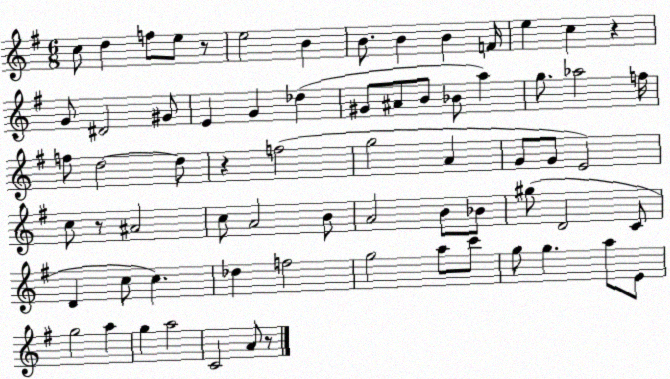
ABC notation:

X:1
T:
M:6/8
L:1/8
K:G
c d2 =f e z | e4 B2 | B3/2 B2 B2 =F/2 | e2 c2 z2 |
G ^D4 ^G | E2 G2 (_d2 | ^G ^A B _B =a2) | g3/2 _a4 =f/2 |
=f d4- d | z2 (=f4 | g4 A2 | G G E4) |
c z ^A4 | c A4 B | A4 B _B | (^g D4 C |
D2 c c3) | _d2 =f4 | g4 a c' | g g3 a E |
g4 a2 | g2 a4 | C4 A z |]